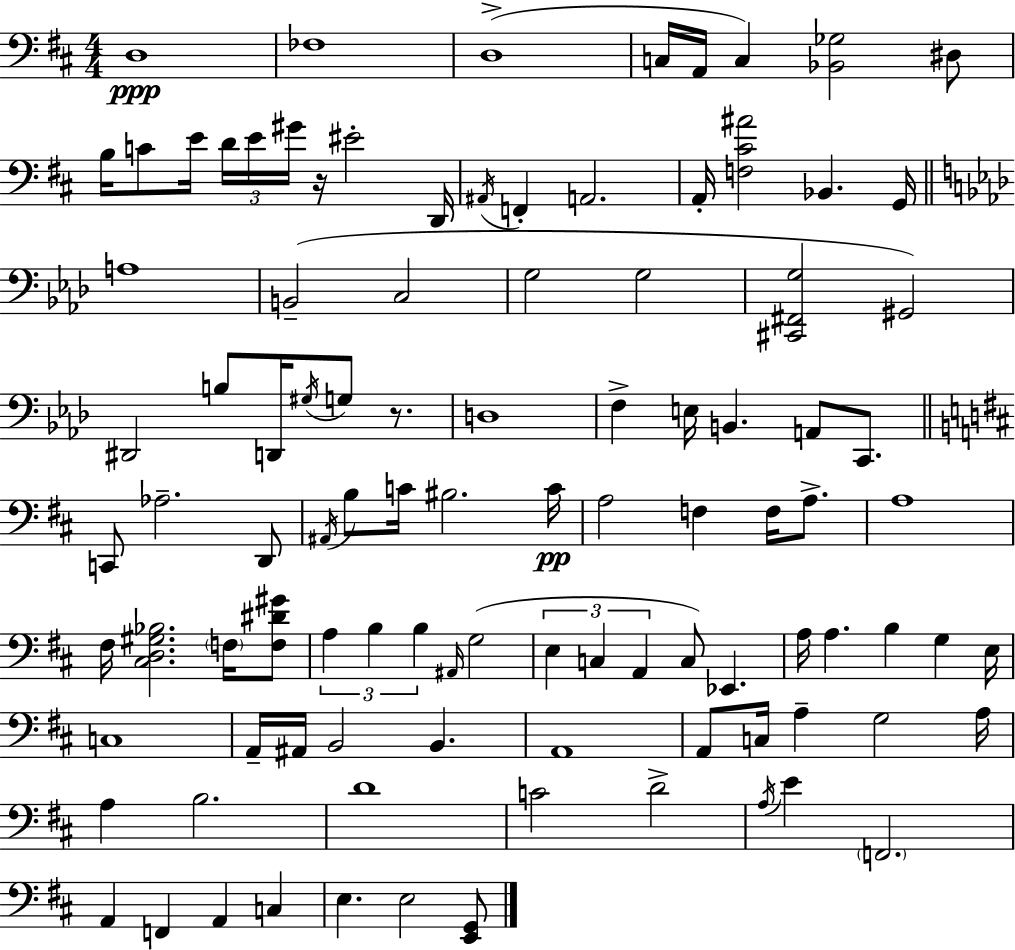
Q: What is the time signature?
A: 4/4